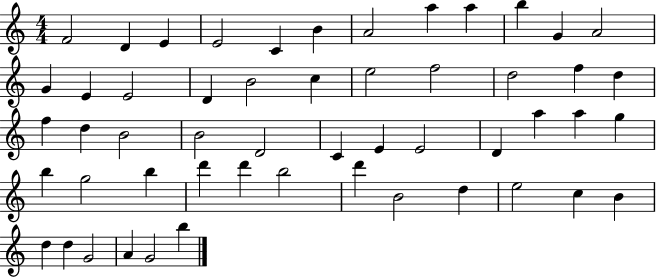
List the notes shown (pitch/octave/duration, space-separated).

F4/h D4/q E4/q E4/h C4/q B4/q A4/h A5/q A5/q B5/q G4/q A4/h G4/q E4/q E4/h D4/q B4/h C5/q E5/h F5/h D5/h F5/q D5/q F5/q D5/q B4/h B4/h D4/h C4/q E4/q E4/h D4/q A5/q A5/q G5/q B5/q G5/h B5/q D6/q D6/q B5/h D6/q B4/h D5/q E5/h C5/q B4/q D5/q D5/q G4/h A4/q G4/h B5/q